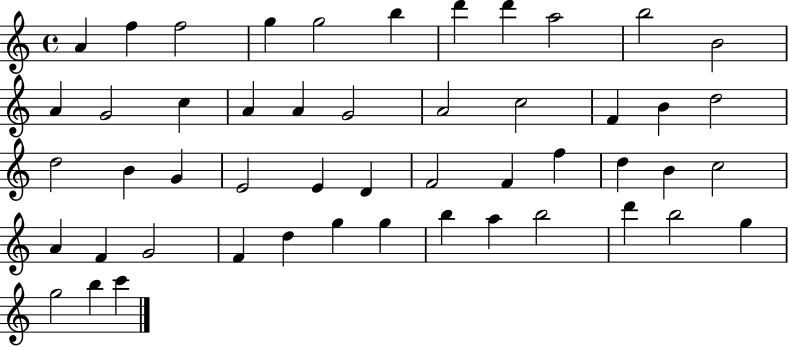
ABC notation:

X:1
T:
M:C
L:1/8
K:C
A2 f2 f4 | g2 g4 b2 | d'2 d'2 a4 | b4 B4 |
A2 G4 c2 | A2 A2 G4 | A4 c4 | F2 B2 d4 |
d4 B2 G2 | E4 E2 D2 | F4 F2 f2 | d2 B2 c4 |
A2 F2 G4 | F2 d2 g2 g2 | b2 a2 b4 | d'2 b4 g2 |
g4 b2 c'2 |]